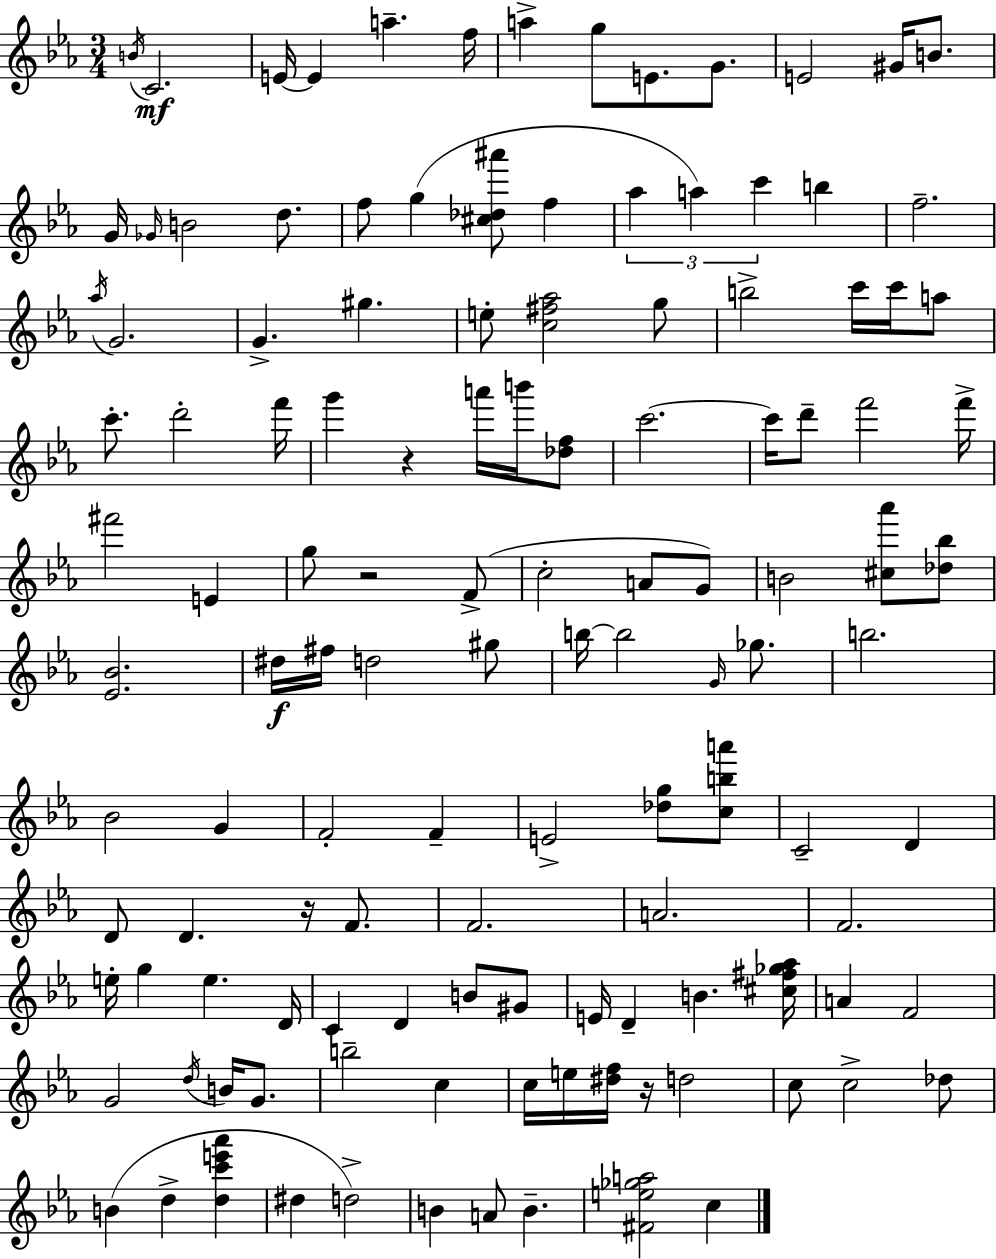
X:1
T:
M:3/4
L:1/8
K:Cm
{/=B/2} !mf!C6 | =E/2- =E2 !tenuto!=a3 f/2 | !accent!=a2 g =E3/2 G3/2 | =E4 ^G/2 =B3/2 |
G/2 {_G/2} =B4 d3/2 | f (g2 [^c_d^a'] f2 | (3a2 =a2) c'2 =b2 | !tenuto!f6 |
{/a/2} G6 | !accent!G3 ^g3 | .=e [c^fa]4 g | !accent!=b4 c'/2 c'/2 =a |
.c'3/2 .d'4 f'/2 | g'2 z2 =a'/2 =b'/2 [_df] | c'6- | c'/2 !tenuto!d' f'4 !accent!f'/2 |
^f'4 =E2 | g z4 (!accent!F | .c4 =A G) | =B4 [^ca'] [_d_b] |
[EB]6 | !f!^d/2 ^f/2 =d4 ^g | =b/2- =b4 {G/2} _g3/2 | =b6 |
B4 G2 | .F4 !tenuto!F2 | !accent!=E4 [_dg] [c=b=a'] | !tenuto!C4 D2 |
D D3 z/2 F3/2 | F6 | =A6 | F6 |
.=e/2 g2 =e3 D/2 | C2 D2 =B ^G | =E/2 !tenuto!D2 =B3 [^c^f_ga]/2 | =A2 F4 |
G4 {/d/2} =B/2 G3/2 | !tenuto!=b4 c2 | c/2 =e/2 [^df]/2 z/2 =d4 | c !accent!c4 _d |
(=B2 !accent!d2 [dc'=e'a']2 | ^d2 !accent!=d4) | =B2 =A !tenuto!=B3 | [^F=e_g=a]4 c2 |]